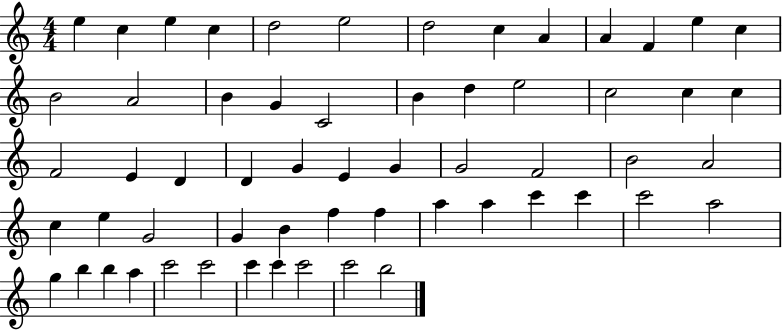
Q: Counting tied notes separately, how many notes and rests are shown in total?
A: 59